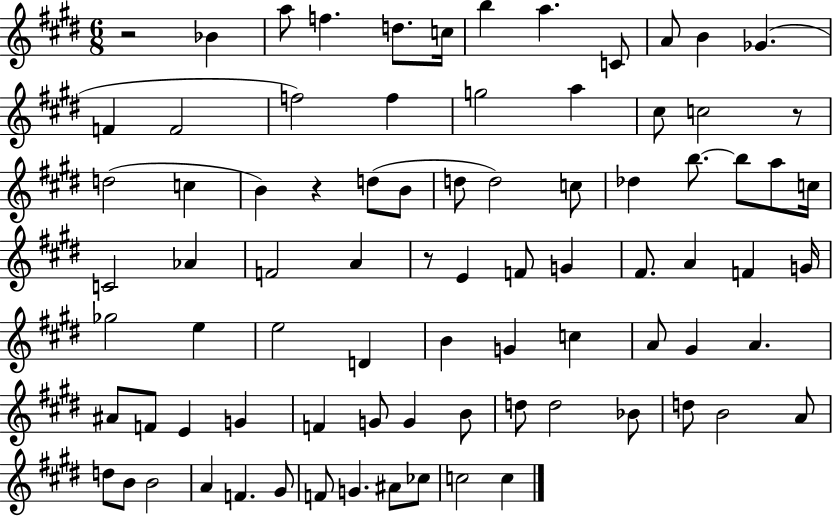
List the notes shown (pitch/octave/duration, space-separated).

R/h Bb4/q A5/e F5/q. D5/e. C5/s B5/q A5/q. C4/e A4/e B4/q Gb4/q. F4/q F4/h F5/h F5/q G5/h A5/q C#5/e C5/h R/e D5/h C5/q B4/q R/q D5/e B4/e D5/e D5/h C5/e Db5/q B5/e. B5/e A5/e C5/s C4/h Ab4/q F4/h A4/q R/e E4/q F4/e G4/q F#4/e. A4/q F4/q G4/s Gb5/h E5/q E5/h D4/q B4/q G4/q C5/q A4/e G#4/q A4/q. A#4/e F4/e E4/q G4/q F4/q G4/e G4/q B4/e D5/e D5/h Bb4/e D5/e B4/h A4/e D5/e B4/e B4/h A4/q F4/q. G#4/e F4/e G4/q. A#4/e Cb5/e C5/h C5/q